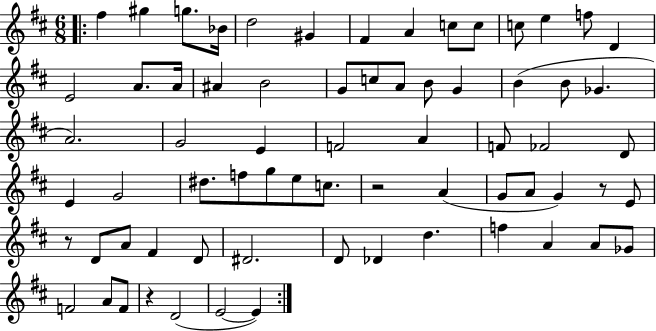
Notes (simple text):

F#5/q G#5/q G5/e. Bb4/s D5/h G#4/q F#4/q A4/q C5/e C5/e C5/e E5/q F5/e D4/q E4/h A4/e. A4/s A#4/q B4/h G4/e C5/e A4/e B4/e G4/q B4/q B4/e Gb4/q. A4/h. G4/h E4/q F4/h A4/q F4/e Fb4/h D4/e E4/q G4/h D#5/e. F5/e G5/e E5/e C5/e. R/h A4/q G4/e A4/e G4/q R/e E4/e R/e D4/e A4/e F#4/q D4/e D#4/h. D4/e Db4/q D5/q. F5/q A4/q A4/e Gb4/e F4/h A4/e F4/e R/q D4/h E4/h E4/q